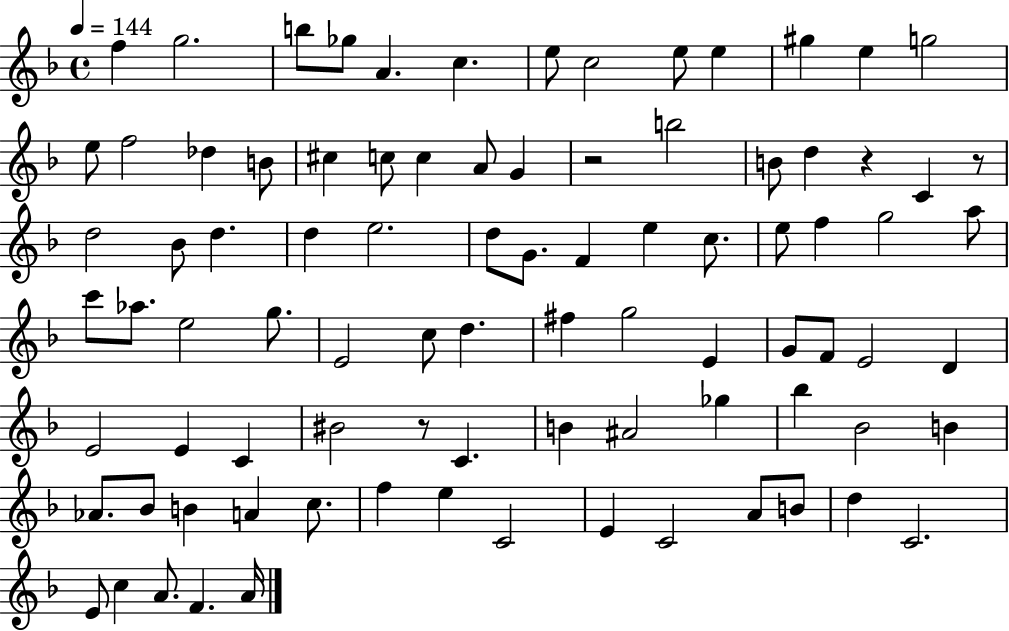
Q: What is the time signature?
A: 4/4